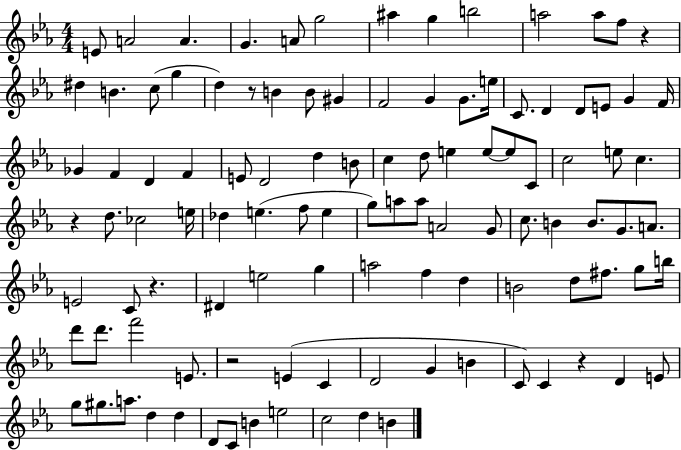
{
  \clef treble
  \numericTimeSignature
  \time 4/4
  \key ees \major
  e'8 a'2 a'4. | g'4. a'8 g''2 | ais''4 g''4 b''2 | a''2 a''8 f''8 r4 | \break dis''4 b'4. c''8( g''4 | d''4) r8 b'4 b'8 gis'4 | f'2 g'4 g'8. e''16 | c'8. d'4 d'8 e'8 g'4 f'16 | \break ges'4 f'4 d'4 f'4 | e'8 d'2 d''4 b'8 | c''4 d''8 e''4 e''8~ e''8 c'8 | c''2 e''8 c''4. | \break r4 d''8. ces''2 e''16 | des''4 e''4.( f''8 e''4 | g''8) a''8 a''8 a'2 g'8 | c''8. b'4 b'8. g'8. a'8. | \break e'2 c'8 r4. | dis'4 e''2 g''4 | a''2 f''4 d''4 | b'2 d''8 fis''8. g''8 b''16 | \break d'''8 d'''8. f'''2 e'8. | r2 e'4( c'4 | d'2 g'4 b'4 | c'8) c'4 r4 d'4 e'8 | \break g''8 gis''8. a''8. d''4 d''4 | d'8 c'8 b'4 e''2 | c''2 d''4 b'4 | \bar "|."
}